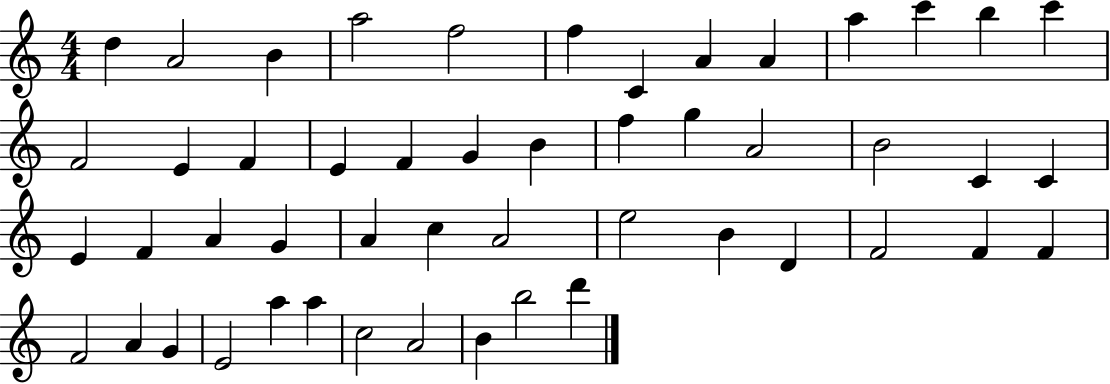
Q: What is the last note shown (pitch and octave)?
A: D6